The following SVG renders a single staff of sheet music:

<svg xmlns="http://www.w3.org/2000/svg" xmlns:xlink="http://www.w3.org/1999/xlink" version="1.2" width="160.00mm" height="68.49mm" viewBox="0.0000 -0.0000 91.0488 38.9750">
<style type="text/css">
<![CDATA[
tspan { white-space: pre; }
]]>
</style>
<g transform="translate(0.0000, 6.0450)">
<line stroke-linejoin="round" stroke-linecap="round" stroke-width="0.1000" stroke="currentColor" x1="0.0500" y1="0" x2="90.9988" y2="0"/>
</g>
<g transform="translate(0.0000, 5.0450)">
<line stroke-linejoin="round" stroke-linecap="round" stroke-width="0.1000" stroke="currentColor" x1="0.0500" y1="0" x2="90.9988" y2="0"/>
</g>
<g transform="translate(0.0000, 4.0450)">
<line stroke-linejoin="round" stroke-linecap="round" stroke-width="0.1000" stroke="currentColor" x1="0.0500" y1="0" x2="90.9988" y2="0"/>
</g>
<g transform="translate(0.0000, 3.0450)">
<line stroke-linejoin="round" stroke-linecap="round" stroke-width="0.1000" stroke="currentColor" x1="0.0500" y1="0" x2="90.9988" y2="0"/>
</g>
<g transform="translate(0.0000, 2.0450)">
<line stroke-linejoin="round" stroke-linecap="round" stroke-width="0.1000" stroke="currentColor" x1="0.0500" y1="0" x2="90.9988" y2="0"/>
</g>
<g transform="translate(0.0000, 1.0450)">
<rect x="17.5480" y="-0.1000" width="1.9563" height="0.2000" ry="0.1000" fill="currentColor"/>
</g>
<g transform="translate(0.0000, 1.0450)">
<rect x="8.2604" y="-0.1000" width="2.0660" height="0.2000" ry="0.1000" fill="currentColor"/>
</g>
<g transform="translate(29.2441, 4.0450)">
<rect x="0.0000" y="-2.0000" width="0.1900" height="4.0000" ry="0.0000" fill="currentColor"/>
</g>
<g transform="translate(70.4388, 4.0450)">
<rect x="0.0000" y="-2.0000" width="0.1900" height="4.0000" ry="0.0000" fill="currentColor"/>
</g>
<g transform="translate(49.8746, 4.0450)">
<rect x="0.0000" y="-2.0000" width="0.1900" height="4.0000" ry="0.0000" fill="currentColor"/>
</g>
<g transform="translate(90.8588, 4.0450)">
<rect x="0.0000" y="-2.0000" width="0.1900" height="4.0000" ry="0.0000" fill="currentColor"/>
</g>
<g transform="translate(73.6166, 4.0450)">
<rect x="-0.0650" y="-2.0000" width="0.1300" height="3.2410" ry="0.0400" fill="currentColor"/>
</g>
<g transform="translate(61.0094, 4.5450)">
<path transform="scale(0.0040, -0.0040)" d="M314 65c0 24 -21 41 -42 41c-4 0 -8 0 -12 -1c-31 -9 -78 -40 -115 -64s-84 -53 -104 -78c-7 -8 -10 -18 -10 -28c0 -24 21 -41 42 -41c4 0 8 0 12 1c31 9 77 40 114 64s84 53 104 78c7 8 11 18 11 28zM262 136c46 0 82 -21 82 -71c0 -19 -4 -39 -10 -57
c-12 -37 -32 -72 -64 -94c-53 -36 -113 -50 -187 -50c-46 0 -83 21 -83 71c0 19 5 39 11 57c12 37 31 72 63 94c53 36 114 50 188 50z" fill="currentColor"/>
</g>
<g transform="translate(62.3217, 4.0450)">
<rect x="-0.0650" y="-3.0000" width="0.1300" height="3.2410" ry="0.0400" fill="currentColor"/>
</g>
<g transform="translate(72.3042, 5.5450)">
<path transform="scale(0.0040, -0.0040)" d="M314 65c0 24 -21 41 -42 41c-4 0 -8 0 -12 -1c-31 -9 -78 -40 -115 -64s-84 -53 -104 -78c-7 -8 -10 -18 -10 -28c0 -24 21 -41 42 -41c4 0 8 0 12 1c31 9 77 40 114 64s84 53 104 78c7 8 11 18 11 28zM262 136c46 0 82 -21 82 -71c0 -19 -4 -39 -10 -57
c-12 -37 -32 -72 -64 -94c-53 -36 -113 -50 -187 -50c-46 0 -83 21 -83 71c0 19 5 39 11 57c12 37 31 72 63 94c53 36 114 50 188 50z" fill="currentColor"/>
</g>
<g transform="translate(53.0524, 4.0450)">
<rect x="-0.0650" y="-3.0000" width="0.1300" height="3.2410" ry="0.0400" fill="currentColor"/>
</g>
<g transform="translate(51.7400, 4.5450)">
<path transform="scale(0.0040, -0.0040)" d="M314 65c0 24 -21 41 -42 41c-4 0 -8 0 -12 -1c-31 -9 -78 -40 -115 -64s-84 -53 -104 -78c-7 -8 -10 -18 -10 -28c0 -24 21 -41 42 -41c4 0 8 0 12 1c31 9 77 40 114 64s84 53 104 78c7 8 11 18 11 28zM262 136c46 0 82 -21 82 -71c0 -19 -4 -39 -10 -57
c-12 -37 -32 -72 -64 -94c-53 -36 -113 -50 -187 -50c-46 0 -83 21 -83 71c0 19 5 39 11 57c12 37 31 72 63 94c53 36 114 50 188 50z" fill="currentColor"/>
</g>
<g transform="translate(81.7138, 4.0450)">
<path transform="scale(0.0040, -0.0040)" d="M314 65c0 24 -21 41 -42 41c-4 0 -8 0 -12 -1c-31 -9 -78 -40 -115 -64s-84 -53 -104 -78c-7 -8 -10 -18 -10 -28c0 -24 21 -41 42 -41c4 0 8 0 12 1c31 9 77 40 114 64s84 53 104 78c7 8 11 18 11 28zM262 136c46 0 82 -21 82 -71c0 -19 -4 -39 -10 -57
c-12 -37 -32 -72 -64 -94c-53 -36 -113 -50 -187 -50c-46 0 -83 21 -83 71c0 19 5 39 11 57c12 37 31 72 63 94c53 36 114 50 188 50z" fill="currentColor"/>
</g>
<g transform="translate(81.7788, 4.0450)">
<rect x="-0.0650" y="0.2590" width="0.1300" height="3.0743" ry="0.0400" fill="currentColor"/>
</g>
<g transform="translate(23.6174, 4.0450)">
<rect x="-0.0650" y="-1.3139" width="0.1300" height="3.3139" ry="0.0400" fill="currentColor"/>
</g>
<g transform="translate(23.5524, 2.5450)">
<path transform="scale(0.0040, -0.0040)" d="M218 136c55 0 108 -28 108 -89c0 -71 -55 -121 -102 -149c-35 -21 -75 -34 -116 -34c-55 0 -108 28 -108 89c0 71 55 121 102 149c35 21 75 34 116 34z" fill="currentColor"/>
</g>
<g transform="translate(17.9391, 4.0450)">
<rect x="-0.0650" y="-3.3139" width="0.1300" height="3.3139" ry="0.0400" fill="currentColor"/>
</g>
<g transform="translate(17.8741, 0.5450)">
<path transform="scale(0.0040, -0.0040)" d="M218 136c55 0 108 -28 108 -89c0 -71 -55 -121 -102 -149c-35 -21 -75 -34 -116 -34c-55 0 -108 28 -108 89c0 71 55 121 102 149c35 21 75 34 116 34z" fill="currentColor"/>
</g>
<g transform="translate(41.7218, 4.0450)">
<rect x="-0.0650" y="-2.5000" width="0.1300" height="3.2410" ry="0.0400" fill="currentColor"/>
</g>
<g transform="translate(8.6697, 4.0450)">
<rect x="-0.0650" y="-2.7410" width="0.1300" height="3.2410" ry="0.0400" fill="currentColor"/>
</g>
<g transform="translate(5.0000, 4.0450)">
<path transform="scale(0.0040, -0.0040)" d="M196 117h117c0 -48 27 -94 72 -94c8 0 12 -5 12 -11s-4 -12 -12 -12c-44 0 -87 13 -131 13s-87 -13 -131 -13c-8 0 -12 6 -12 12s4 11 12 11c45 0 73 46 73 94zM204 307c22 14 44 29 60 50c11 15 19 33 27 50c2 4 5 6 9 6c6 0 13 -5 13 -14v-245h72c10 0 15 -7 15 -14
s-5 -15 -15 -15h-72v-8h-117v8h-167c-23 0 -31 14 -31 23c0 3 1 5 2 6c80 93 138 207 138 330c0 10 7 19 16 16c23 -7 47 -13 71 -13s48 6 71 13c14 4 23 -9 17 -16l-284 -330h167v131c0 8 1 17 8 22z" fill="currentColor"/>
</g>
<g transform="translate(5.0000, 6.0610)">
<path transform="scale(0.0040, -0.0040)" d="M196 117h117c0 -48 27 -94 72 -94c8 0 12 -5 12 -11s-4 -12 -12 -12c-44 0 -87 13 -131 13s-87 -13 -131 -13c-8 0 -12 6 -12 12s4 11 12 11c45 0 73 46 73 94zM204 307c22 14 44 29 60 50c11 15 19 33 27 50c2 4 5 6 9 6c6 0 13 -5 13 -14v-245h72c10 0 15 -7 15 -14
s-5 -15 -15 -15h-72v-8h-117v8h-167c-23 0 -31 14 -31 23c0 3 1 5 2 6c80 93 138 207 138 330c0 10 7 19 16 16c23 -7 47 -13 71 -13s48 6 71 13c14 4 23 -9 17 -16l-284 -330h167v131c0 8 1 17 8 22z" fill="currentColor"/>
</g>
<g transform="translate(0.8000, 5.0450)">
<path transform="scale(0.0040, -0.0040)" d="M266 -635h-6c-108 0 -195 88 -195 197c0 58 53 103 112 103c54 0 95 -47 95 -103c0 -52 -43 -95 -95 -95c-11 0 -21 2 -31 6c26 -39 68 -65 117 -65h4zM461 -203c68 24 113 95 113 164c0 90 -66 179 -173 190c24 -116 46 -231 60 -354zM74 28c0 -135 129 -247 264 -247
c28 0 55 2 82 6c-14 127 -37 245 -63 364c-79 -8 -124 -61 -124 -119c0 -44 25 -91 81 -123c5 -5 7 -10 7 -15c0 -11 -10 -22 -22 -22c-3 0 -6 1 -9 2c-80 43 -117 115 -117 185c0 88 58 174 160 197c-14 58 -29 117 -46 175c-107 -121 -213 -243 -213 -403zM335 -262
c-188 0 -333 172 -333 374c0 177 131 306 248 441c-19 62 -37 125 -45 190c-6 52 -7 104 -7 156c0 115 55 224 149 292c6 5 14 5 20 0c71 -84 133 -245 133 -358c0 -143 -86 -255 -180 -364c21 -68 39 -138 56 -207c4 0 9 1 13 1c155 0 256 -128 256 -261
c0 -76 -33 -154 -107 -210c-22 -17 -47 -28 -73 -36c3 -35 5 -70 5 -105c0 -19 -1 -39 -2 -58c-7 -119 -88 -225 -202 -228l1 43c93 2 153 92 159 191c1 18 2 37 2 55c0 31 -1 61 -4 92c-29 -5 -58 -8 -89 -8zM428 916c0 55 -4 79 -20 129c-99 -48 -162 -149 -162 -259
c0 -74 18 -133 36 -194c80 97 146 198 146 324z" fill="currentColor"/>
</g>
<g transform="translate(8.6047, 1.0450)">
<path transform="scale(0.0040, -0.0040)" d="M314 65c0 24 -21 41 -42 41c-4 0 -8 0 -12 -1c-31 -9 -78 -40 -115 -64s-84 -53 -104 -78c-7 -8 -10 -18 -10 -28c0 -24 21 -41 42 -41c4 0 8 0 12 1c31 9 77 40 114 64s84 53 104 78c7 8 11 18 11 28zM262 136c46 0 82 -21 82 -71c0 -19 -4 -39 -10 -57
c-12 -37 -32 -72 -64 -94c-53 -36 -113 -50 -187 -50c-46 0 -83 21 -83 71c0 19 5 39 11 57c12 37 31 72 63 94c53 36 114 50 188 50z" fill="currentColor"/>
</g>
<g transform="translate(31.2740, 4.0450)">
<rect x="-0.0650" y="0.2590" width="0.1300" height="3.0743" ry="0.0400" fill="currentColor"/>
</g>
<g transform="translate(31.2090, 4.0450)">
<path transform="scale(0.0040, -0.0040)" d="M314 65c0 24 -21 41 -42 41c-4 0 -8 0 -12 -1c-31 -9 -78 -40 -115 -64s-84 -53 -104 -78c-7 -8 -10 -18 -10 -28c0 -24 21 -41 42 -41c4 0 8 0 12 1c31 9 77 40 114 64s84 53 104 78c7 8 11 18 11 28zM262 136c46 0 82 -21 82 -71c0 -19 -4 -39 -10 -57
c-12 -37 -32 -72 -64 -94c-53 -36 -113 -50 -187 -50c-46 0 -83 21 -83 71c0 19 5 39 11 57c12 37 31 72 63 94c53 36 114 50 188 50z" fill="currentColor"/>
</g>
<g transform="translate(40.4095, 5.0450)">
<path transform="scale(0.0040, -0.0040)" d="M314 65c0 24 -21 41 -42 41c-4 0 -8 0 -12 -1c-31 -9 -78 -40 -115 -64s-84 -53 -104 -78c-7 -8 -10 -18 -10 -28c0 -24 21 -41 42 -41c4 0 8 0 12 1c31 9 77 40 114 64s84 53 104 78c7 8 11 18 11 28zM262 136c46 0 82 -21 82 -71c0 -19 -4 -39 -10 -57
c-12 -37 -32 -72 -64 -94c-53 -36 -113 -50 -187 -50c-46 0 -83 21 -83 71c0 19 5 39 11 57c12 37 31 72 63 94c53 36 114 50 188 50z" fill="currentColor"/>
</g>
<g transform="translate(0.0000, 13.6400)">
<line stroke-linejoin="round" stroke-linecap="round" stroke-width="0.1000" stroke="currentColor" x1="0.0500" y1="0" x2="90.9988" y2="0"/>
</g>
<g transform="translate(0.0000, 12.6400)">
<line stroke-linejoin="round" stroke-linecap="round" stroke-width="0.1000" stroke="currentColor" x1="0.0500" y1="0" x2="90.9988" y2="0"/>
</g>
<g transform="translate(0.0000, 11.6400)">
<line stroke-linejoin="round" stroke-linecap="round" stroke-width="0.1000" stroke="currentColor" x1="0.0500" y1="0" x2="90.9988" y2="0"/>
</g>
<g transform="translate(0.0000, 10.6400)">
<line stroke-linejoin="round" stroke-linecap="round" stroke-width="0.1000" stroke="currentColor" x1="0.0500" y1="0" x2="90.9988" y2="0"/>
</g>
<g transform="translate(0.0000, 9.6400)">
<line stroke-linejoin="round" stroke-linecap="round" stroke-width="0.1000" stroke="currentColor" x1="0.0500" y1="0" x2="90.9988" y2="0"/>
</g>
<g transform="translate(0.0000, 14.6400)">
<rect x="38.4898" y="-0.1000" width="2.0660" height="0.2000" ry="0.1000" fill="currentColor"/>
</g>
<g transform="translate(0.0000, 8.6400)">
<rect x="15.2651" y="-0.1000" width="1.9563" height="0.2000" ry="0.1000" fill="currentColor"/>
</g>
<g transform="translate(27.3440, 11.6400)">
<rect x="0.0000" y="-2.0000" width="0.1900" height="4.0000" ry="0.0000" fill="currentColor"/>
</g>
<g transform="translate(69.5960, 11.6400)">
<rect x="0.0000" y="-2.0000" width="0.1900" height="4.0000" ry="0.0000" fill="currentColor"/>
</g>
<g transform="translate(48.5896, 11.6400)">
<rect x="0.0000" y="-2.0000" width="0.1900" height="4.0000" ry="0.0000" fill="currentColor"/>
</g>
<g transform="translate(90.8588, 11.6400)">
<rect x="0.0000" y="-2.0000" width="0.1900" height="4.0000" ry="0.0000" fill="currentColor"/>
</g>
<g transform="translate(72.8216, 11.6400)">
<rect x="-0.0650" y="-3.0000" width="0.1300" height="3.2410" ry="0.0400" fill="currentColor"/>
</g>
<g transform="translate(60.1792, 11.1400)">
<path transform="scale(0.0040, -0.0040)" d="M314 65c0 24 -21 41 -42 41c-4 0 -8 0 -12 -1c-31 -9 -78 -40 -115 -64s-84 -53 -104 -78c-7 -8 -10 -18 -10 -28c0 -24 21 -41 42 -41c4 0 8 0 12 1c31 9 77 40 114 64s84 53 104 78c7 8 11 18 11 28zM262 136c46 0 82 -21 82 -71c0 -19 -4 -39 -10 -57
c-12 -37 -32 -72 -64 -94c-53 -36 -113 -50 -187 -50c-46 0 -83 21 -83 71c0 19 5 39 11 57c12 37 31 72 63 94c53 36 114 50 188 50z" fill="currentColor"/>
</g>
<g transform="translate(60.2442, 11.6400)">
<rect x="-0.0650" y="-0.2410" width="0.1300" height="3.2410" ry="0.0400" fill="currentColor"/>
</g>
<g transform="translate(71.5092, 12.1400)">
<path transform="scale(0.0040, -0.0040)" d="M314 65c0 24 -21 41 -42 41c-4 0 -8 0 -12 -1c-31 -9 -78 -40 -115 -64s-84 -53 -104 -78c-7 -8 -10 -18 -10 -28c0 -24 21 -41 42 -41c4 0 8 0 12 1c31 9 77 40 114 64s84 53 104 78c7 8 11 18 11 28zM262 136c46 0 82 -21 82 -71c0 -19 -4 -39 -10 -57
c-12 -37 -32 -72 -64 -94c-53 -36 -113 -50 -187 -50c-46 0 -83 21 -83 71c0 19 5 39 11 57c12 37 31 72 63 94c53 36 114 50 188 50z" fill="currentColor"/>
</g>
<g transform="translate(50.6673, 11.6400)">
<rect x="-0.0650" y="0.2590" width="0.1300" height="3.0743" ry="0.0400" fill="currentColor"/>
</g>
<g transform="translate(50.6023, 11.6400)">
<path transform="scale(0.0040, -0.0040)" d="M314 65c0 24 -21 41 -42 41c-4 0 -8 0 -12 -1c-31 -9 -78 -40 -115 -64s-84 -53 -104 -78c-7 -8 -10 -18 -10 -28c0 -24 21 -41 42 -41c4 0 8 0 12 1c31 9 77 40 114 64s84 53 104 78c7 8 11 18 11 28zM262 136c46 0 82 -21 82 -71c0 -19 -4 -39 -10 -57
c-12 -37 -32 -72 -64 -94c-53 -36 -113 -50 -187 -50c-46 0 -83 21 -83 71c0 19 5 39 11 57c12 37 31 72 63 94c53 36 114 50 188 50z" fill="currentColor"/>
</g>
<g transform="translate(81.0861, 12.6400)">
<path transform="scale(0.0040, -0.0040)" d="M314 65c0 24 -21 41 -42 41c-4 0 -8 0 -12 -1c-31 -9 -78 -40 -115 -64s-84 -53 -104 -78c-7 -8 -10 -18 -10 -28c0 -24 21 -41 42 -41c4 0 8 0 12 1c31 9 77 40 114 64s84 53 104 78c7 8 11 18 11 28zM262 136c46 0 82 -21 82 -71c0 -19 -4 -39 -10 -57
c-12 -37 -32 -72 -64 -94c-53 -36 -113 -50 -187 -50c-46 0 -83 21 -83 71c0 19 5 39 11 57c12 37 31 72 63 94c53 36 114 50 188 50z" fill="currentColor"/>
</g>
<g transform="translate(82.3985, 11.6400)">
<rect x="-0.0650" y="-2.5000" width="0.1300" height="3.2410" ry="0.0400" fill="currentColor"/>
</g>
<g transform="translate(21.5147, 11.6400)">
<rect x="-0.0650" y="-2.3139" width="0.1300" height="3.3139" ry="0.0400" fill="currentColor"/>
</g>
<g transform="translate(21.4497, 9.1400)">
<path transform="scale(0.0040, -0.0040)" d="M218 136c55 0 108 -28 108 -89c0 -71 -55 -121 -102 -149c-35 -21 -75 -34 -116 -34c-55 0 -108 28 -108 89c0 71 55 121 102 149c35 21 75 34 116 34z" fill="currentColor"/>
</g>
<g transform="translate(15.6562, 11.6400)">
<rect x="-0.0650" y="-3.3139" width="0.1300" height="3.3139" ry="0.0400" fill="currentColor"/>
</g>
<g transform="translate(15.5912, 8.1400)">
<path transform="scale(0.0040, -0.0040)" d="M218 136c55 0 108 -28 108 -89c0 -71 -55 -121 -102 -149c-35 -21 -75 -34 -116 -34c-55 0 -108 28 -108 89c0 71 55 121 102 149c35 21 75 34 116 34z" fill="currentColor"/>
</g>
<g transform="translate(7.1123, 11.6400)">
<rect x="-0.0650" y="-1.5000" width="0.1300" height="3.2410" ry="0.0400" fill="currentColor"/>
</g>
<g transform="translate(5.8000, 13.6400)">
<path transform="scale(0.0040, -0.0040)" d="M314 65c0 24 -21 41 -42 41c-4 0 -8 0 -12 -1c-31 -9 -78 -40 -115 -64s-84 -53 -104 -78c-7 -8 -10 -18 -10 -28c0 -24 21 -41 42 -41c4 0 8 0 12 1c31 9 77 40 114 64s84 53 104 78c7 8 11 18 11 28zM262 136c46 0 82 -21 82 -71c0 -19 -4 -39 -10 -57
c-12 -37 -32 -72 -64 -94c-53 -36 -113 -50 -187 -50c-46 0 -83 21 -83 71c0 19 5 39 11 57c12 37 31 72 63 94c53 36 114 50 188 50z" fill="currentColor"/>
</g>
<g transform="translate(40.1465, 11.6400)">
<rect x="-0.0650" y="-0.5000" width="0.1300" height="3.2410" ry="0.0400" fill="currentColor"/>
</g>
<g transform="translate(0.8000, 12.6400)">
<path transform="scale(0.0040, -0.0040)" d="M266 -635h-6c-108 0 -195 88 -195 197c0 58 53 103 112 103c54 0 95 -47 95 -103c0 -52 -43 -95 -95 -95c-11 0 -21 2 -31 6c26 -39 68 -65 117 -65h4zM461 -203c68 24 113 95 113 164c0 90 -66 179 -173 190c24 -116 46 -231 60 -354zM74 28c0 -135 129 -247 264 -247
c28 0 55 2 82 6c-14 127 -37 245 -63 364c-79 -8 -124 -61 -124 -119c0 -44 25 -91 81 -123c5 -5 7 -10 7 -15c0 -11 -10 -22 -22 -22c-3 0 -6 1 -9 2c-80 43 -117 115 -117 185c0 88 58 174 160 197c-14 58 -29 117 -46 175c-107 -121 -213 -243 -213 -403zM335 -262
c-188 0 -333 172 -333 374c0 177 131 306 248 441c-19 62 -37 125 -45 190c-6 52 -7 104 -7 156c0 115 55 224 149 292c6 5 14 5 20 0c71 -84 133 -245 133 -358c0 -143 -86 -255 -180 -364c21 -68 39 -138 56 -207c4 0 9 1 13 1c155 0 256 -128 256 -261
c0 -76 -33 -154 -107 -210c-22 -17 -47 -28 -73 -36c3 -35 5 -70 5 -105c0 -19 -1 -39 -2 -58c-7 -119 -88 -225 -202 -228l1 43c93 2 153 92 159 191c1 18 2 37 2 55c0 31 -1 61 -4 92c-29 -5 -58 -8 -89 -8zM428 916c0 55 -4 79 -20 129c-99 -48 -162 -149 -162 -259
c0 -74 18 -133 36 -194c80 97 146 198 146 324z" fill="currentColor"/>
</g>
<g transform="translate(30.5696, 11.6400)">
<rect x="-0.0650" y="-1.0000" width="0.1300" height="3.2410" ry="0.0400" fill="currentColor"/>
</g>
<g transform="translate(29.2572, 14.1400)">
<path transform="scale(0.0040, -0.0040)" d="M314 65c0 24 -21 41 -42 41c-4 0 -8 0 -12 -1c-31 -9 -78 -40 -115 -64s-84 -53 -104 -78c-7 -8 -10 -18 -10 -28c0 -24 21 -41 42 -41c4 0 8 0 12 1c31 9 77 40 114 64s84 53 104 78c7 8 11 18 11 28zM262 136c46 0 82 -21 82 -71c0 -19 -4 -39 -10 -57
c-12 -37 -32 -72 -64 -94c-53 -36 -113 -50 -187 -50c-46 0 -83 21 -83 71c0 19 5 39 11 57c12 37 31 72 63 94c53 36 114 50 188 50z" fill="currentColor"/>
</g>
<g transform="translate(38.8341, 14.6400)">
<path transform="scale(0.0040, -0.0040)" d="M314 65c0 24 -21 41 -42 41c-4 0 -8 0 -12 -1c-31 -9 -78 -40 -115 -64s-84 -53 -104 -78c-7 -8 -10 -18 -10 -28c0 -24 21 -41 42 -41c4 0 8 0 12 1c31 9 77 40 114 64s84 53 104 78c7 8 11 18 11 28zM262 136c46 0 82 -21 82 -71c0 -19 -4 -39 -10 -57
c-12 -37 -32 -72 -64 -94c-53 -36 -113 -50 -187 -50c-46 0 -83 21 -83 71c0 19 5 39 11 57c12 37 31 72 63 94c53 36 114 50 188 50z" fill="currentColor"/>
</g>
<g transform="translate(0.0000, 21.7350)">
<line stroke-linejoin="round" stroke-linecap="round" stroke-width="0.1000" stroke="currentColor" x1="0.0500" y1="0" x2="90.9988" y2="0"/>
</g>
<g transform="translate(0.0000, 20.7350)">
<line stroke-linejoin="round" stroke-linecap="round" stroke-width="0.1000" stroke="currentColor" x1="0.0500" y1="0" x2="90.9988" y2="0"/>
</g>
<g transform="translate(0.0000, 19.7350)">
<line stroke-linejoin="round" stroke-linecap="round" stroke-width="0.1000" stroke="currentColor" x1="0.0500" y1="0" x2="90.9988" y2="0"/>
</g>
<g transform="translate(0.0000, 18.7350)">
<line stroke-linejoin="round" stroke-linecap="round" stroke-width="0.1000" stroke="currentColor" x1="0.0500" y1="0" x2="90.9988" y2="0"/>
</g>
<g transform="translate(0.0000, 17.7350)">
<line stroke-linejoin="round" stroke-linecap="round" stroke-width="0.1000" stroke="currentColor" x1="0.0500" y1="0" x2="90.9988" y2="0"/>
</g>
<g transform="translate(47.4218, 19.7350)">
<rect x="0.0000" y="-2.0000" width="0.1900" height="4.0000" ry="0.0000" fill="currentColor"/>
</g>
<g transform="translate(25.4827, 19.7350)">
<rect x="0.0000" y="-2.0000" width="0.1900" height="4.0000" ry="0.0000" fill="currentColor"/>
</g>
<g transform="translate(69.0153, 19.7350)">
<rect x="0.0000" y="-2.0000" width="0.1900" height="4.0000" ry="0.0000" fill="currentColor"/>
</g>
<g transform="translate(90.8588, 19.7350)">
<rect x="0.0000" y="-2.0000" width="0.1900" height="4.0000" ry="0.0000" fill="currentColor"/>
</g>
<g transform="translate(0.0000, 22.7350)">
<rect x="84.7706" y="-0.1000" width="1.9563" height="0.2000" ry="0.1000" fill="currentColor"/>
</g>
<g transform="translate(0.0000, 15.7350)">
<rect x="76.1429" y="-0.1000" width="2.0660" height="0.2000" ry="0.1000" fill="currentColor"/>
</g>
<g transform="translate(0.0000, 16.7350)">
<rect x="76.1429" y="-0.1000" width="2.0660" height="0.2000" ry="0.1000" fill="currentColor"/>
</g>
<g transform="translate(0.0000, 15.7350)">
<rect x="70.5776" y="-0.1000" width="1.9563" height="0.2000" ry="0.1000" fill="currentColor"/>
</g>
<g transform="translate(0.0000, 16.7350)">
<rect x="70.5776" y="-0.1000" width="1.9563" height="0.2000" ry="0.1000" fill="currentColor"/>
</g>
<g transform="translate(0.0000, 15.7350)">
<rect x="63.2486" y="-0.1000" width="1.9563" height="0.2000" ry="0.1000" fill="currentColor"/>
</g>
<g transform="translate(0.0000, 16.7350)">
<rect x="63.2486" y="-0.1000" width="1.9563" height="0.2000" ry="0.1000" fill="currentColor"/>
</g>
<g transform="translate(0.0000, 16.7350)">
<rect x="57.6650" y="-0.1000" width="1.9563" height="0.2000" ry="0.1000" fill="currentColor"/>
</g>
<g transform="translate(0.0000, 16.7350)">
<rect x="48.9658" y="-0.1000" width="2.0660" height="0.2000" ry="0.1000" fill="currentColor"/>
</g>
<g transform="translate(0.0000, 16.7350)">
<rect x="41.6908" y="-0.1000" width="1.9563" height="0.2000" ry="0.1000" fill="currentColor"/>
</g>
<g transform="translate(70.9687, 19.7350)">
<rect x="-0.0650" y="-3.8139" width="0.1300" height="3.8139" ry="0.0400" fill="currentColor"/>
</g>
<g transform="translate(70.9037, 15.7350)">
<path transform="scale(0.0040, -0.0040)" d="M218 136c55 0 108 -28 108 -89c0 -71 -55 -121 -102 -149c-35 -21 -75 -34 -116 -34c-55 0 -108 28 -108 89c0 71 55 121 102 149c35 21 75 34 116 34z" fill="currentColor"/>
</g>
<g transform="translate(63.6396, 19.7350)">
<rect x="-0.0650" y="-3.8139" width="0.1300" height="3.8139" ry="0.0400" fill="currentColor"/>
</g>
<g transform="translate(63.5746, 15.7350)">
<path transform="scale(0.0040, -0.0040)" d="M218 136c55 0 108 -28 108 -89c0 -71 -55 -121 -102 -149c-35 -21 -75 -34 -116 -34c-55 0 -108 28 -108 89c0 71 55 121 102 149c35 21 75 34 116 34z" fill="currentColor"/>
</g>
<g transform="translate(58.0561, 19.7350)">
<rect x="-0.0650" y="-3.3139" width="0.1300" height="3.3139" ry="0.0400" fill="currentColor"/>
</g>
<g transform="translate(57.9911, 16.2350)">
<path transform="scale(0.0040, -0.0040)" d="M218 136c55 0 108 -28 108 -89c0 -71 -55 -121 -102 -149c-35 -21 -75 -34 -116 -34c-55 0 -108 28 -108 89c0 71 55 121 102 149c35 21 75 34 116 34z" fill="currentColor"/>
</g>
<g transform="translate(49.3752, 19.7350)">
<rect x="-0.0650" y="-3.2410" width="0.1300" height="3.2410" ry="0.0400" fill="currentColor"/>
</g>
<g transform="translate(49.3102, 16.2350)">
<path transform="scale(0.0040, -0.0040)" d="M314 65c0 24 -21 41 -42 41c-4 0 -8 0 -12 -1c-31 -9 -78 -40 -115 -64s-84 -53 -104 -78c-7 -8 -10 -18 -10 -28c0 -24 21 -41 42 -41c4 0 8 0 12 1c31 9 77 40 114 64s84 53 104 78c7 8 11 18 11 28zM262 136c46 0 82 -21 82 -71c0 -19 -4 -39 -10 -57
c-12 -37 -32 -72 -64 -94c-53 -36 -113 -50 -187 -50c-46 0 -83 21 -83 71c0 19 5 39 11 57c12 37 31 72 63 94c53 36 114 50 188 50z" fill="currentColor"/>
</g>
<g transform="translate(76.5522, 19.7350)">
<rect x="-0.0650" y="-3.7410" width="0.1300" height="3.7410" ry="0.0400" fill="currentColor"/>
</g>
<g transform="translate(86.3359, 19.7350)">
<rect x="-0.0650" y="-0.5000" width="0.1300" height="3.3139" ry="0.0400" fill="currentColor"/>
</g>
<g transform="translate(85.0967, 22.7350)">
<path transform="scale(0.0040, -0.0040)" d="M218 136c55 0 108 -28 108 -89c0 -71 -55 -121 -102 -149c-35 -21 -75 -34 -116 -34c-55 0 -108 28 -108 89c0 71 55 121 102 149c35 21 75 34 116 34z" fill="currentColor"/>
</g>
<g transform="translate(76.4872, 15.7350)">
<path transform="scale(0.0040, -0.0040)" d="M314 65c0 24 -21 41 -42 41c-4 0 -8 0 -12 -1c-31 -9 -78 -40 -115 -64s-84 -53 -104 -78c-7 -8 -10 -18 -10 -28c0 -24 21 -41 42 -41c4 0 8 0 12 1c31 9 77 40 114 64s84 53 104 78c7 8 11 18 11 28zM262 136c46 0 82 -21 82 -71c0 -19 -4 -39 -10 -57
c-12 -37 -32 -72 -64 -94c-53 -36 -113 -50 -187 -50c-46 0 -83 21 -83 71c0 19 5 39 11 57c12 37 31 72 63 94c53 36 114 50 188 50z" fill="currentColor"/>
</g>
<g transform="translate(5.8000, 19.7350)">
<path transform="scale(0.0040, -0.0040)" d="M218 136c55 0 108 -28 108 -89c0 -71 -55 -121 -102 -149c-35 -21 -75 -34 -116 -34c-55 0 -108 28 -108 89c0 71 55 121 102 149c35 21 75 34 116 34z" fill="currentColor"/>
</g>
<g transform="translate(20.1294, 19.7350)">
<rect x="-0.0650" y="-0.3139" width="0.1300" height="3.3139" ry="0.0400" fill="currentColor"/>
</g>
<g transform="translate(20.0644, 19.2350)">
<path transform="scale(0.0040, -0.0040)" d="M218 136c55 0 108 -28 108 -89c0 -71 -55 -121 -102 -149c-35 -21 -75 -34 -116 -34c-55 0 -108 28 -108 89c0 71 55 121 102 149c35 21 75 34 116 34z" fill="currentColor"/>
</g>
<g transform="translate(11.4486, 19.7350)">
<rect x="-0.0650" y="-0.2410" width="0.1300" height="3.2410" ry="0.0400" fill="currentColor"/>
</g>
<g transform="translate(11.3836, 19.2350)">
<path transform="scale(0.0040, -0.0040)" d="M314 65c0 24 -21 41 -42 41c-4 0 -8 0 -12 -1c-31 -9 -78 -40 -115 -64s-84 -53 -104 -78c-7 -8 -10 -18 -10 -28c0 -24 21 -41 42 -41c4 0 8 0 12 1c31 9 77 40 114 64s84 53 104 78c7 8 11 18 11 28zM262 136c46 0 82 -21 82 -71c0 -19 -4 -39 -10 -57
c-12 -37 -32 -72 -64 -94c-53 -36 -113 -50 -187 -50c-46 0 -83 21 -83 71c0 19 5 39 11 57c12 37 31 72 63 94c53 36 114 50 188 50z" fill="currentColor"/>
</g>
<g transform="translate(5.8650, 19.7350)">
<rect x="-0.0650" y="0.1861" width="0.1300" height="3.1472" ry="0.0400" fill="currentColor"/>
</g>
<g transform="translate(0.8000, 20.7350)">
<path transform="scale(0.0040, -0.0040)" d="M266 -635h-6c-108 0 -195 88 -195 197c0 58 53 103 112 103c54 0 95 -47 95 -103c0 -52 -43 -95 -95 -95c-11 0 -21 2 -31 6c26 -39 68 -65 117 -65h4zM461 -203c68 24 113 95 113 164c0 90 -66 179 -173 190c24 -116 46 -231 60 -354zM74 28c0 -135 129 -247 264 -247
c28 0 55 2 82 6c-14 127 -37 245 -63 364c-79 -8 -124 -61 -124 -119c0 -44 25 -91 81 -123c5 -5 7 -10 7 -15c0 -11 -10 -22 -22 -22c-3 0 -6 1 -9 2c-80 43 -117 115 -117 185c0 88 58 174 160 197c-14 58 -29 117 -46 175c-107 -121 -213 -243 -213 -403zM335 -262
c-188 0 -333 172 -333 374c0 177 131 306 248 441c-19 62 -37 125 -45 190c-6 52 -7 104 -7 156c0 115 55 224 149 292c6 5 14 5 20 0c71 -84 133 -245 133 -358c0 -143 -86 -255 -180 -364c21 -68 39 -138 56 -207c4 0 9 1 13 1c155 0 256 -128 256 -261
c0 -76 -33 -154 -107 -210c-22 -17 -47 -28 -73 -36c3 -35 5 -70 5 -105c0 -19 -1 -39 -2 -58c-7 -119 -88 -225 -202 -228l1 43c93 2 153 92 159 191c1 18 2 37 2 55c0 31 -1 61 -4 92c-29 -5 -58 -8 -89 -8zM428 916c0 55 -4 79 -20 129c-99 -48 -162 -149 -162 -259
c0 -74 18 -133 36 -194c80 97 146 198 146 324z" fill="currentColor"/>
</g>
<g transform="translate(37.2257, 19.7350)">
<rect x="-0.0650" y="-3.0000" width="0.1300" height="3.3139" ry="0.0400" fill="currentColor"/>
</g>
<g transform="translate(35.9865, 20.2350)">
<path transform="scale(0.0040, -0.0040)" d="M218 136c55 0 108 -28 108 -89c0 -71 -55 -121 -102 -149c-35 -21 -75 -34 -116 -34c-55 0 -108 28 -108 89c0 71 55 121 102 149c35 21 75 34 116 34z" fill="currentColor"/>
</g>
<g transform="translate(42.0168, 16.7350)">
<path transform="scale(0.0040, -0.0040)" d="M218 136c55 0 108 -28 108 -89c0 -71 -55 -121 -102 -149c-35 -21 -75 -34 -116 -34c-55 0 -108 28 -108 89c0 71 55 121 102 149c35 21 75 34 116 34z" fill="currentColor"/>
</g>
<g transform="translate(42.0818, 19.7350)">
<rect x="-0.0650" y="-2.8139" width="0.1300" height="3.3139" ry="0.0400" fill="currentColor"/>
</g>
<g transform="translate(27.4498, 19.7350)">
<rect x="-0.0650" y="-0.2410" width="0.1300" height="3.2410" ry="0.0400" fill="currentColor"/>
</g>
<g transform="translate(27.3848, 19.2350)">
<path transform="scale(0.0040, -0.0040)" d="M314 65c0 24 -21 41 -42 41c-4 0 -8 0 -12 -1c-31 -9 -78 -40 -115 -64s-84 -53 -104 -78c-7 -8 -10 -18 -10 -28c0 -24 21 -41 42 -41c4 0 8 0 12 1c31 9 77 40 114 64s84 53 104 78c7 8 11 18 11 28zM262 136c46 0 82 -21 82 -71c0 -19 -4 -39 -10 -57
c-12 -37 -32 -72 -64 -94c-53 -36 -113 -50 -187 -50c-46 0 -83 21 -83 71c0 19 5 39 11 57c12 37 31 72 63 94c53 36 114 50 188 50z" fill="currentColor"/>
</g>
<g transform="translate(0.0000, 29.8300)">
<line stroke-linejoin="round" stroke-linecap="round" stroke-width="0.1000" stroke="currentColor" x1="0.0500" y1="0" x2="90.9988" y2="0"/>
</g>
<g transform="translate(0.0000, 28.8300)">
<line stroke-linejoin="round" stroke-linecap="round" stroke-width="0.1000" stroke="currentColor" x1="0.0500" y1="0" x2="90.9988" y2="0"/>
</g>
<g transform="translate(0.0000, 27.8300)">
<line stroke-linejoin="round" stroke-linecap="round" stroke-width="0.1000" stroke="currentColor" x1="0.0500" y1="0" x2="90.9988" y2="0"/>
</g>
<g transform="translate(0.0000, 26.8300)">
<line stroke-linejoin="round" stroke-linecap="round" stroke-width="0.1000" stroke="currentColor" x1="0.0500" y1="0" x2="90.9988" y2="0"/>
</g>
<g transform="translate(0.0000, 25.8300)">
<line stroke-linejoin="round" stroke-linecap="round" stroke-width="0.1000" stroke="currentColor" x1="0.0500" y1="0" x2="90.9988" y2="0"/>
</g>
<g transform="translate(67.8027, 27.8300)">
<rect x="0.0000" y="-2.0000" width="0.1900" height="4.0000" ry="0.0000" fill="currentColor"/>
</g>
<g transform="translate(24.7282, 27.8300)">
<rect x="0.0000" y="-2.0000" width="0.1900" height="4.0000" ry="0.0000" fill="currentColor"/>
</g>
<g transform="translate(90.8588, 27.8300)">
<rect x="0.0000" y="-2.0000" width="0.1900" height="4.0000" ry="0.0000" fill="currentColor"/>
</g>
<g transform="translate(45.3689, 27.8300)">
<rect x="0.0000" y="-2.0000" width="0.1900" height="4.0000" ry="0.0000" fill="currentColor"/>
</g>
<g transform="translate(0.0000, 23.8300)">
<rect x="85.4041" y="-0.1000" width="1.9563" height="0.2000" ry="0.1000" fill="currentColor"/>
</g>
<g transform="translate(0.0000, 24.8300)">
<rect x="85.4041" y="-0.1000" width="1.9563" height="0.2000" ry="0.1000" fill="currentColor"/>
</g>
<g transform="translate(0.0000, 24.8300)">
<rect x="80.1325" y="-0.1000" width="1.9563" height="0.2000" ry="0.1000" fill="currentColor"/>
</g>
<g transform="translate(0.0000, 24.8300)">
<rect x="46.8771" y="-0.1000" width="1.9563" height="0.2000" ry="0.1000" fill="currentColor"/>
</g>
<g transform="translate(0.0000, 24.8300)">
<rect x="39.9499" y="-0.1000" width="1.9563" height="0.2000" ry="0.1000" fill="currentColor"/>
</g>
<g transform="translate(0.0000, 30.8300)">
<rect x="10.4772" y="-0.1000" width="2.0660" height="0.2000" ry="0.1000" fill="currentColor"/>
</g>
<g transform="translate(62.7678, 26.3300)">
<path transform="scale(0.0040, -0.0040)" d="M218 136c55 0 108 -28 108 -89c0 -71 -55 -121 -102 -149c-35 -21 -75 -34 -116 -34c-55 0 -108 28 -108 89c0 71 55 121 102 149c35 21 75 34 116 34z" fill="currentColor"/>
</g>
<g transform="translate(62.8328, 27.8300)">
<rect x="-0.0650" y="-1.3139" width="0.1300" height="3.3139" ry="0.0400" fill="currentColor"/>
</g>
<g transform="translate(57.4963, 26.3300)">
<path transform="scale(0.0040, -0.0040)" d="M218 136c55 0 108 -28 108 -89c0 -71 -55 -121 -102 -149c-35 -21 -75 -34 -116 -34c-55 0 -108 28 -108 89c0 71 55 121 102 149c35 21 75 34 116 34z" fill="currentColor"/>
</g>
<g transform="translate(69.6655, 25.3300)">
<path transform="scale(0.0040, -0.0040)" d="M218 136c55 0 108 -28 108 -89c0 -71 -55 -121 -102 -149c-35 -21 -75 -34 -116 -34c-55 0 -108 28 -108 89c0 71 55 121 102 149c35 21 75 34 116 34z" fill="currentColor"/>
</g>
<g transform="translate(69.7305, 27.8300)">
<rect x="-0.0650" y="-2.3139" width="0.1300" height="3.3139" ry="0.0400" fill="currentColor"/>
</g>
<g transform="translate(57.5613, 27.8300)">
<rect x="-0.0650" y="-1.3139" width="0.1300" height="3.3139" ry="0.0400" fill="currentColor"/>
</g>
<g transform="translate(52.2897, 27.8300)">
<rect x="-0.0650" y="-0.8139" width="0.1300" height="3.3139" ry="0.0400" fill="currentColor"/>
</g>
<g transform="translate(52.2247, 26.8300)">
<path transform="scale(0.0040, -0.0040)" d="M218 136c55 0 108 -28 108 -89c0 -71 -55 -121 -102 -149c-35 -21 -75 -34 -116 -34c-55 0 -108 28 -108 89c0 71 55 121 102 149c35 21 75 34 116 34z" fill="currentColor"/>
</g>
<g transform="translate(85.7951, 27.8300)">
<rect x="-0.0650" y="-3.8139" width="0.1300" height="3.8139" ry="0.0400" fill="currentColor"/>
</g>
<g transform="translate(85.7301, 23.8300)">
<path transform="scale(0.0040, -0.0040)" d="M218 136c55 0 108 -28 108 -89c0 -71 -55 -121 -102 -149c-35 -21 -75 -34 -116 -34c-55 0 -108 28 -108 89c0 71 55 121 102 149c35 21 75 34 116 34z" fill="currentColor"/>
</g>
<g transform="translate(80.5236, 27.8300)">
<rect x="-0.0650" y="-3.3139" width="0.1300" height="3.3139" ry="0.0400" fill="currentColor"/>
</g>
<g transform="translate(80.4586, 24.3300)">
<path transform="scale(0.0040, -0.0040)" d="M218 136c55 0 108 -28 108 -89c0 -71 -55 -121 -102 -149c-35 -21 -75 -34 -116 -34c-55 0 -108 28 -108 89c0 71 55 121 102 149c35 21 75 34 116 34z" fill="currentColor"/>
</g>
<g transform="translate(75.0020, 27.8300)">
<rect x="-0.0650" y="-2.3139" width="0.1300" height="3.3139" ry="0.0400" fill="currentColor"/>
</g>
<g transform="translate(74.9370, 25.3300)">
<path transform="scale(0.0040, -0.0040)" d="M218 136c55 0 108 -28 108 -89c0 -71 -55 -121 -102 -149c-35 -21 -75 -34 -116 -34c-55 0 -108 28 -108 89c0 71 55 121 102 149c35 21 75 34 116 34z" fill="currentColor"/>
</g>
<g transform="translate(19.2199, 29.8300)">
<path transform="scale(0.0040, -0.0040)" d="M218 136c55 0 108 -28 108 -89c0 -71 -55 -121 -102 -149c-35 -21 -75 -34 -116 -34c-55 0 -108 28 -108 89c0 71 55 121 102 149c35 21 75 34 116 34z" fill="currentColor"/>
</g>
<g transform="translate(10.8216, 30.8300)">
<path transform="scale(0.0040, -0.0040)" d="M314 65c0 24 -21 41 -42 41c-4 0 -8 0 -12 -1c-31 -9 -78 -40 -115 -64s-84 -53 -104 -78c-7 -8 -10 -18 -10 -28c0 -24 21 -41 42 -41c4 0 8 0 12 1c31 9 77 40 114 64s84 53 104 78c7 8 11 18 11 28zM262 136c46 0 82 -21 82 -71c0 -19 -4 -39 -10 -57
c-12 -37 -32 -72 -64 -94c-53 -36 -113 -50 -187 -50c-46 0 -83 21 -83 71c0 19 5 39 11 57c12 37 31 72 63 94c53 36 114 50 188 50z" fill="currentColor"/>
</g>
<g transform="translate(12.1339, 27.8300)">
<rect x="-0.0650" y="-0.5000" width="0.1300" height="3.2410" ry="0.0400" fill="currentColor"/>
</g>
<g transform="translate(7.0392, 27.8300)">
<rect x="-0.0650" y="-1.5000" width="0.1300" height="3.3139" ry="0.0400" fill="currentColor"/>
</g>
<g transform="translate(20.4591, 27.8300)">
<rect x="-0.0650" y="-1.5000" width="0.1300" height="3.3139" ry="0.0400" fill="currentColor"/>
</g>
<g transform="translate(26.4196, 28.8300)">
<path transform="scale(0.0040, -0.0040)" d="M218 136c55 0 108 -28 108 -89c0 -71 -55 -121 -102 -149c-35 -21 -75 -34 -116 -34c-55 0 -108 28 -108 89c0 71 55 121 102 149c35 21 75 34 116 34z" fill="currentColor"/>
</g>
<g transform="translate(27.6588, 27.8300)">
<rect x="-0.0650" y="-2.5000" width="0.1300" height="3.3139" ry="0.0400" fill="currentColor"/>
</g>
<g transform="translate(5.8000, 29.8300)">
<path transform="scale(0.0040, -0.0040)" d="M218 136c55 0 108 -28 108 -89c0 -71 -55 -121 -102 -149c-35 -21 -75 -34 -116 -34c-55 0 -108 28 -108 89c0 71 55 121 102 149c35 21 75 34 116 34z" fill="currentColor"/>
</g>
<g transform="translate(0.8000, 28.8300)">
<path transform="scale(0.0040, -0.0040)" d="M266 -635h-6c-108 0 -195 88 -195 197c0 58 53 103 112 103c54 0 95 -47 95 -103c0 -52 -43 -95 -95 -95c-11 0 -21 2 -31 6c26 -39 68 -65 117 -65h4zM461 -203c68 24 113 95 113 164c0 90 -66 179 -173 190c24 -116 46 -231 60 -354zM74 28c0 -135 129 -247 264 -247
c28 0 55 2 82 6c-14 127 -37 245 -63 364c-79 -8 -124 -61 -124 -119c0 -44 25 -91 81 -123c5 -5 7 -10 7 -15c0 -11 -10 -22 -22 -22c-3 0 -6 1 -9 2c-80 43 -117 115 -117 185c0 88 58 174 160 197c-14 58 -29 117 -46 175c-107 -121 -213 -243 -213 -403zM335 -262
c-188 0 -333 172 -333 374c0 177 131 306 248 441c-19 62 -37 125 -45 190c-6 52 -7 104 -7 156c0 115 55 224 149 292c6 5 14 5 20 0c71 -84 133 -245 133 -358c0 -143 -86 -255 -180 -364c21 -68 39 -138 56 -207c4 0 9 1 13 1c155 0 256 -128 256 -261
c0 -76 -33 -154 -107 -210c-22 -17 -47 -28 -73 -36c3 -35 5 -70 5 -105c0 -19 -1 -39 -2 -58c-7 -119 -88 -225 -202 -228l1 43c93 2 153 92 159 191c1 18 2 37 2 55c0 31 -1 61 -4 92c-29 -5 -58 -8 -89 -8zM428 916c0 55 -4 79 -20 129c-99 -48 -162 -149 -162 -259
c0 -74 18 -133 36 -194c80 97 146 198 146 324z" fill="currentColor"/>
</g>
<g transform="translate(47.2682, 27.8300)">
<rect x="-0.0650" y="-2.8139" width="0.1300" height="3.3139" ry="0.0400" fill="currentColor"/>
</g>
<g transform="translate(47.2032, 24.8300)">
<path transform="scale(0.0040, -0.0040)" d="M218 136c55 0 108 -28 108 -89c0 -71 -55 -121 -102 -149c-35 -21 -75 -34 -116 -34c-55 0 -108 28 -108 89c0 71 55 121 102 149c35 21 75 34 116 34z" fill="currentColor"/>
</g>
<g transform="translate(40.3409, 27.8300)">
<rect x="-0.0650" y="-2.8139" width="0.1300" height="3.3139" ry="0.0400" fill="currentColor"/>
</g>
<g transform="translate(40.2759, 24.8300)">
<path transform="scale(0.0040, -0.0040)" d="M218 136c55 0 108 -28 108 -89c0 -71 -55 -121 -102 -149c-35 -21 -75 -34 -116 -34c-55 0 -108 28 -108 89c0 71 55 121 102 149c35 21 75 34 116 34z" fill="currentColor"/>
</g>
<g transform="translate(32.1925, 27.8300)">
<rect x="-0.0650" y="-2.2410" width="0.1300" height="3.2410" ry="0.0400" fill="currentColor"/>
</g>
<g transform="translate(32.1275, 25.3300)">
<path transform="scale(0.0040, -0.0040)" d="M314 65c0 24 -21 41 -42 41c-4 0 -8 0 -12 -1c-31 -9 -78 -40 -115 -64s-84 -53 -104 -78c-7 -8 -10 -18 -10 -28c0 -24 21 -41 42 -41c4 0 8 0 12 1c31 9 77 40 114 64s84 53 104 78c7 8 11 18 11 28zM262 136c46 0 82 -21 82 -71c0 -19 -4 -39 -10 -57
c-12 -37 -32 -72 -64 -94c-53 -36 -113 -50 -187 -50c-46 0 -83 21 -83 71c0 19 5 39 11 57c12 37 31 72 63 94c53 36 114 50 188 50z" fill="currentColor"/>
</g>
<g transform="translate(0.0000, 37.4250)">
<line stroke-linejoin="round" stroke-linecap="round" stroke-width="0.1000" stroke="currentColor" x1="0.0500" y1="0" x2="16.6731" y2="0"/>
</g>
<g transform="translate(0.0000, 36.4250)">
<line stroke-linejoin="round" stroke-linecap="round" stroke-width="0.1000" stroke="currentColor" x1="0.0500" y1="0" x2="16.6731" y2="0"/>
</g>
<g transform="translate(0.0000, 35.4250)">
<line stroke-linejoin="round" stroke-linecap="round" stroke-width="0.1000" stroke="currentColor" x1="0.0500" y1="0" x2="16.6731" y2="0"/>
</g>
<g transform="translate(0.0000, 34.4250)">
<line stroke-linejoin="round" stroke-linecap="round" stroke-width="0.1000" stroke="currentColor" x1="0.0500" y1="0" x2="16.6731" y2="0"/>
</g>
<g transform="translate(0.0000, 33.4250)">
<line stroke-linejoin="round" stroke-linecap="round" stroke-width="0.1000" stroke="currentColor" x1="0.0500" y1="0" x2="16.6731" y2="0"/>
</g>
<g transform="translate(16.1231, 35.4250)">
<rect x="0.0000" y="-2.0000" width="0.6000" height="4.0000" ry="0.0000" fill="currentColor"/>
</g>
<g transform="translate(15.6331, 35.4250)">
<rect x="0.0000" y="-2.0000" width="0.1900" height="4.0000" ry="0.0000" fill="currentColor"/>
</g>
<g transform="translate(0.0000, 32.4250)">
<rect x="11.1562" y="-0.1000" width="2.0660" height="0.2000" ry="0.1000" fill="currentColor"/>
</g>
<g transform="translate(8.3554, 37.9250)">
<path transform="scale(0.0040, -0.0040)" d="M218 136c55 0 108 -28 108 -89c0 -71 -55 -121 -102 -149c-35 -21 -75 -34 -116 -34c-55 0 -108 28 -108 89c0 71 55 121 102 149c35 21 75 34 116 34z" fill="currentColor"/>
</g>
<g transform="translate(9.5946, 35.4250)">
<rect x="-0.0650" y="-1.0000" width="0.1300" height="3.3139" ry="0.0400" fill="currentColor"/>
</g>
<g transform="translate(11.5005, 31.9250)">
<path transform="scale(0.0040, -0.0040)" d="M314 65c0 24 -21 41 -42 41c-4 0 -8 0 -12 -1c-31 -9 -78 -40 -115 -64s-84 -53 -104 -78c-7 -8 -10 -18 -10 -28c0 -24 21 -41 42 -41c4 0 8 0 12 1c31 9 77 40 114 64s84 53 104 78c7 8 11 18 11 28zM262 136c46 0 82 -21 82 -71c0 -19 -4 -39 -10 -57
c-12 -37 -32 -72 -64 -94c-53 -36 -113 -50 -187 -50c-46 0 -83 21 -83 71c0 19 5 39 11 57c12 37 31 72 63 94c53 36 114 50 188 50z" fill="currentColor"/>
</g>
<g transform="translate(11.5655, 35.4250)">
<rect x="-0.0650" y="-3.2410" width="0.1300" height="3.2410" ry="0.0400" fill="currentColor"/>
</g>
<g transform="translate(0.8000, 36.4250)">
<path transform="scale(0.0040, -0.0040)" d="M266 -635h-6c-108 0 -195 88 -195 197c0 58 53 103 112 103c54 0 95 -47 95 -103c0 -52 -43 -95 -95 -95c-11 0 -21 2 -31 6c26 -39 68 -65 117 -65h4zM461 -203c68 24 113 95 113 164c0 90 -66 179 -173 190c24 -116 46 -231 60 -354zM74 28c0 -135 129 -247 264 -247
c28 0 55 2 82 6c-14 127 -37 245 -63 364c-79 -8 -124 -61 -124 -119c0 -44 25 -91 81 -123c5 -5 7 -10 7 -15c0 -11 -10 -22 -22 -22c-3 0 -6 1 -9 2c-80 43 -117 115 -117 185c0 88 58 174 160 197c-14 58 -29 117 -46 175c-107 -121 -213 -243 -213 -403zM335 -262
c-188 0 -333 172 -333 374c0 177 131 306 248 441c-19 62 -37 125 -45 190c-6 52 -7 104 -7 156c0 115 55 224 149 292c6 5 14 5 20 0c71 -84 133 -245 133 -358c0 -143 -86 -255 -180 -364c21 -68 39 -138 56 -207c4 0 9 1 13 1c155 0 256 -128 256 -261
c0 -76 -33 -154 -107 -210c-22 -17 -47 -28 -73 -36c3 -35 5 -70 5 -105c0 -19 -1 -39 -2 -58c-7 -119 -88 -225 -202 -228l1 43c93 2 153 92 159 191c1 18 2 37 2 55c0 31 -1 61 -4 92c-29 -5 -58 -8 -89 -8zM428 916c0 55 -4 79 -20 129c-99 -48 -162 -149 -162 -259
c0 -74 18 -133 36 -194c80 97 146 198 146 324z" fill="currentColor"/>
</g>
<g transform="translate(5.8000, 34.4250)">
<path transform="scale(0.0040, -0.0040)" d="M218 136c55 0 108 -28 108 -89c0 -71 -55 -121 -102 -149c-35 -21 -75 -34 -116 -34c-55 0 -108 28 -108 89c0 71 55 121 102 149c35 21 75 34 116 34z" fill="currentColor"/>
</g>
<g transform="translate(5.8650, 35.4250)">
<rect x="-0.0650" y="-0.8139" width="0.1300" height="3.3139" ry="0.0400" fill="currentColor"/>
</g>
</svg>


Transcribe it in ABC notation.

X:1
T:
M:4/4
L:1/8
K:C
a4 b2 e2 | B4 G4 | A4 A4 | F4 B4 |
E4 b2 g2 | D4 C4 | B4 c4 | A4 G4 |
B2 c4 c2 | c4 A2 a2 | b4 b2 c'2 | c'2 c'4 C2 |
E2 C4 E2 | G2 g4 a2 | a2 d2 e2 e2 | g2 g2 b2 c'2 |
d2 D2 b4 |]